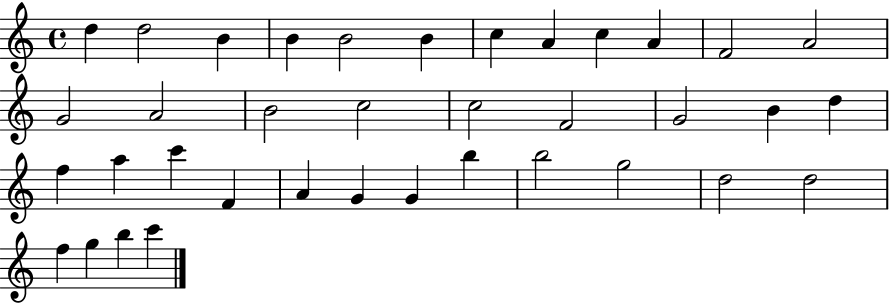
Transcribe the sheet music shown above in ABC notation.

X:1
T:
M:C
L:1/8
K:C
d2 d4 B2 | B2 B4 B2 | c2 A2 c2 A2 | F4 A4 |
G4 A4 | B4 c4 | c4 F4 | G4 B2 d2 |
f2 a2 c'2 F2 | A2 G2 G2 b2 | b4 g4 | d4 d4 |
f2 g2 b2 c'2 |]